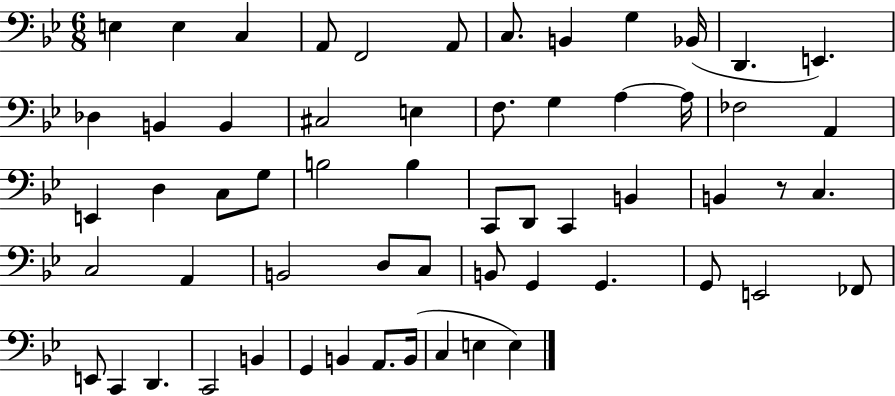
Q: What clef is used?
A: bass